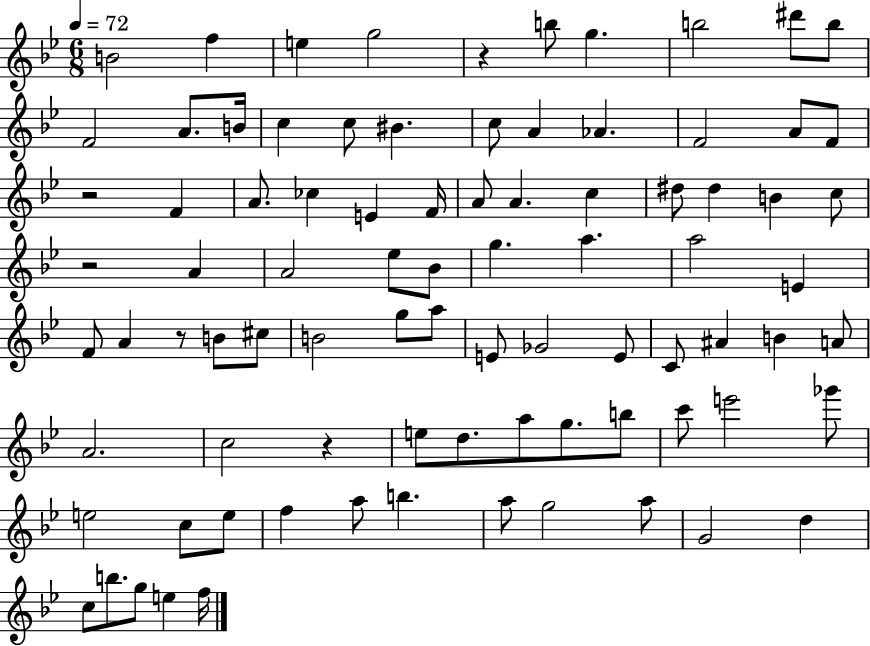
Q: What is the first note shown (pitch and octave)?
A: B4